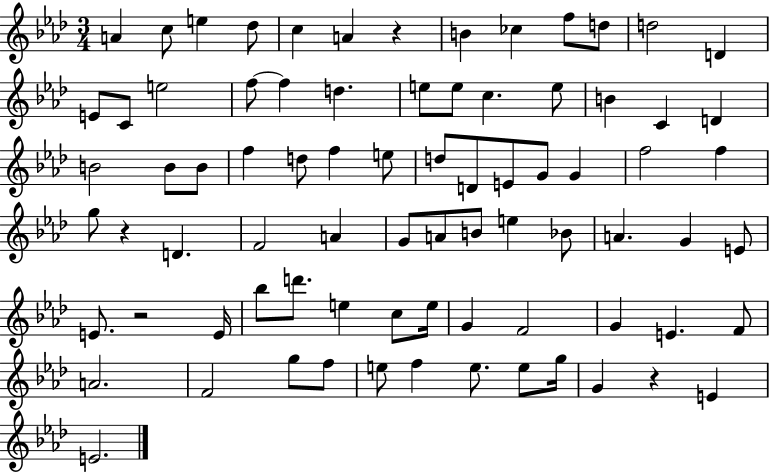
{
  \clef treble
  \numericTimeSignature
  \time 3/4
  \key aes \major
  a'4 c''8 e''4 des''8 | c''4 a'4 r4 | b'4 ces''4 f''8 d''8 | d''2 d'4 | \break e'8 c'8 e''2 | f''8~ f''4 d''4. | e''8 e''8 c''4. e''8 | b'4 c'4 d'4 | \break b'2 b'8 b'8 | f''4 d''8 f''4 e''8 | d''8 d'8 e'8 g'8 g'4 | f''2 f''4 | \break g''8 r4 d'4. | f'2 a'4 | g'8 a'8 b'8 e''4 bes'8 | a'4. g'4 e'8 | \break e'8. r2 e'16 | bes''8 d'''8. e''4 c''8 e''16 | g'4 f'2 | g'4 e'4. f'8 | \break a'2. | f'2 g''8 f''8 | e''8 f''4 e''8. e''8 g''16 | g'4 r4 e'4 | \break e'2. | \bar "|."
}